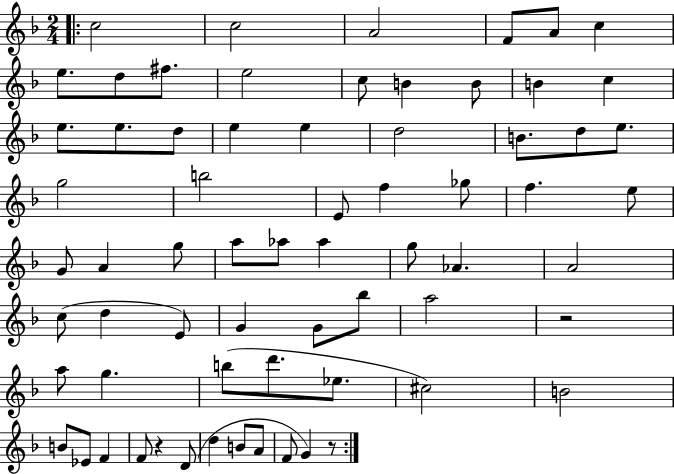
C5/h C5/h A4/h F4/e A4/e C5/q E5/e. D5/e F#5/e. E5/h C5/e B4/q B4/e B4/q C5/q E5/e. E5/e. D5/e E5/q E5/q D5/h B4/e. D5/e E5/e. G5/h B5/h E4/e F5/q Gb5/e F5/q. E5/e G4/e A4/q G5/e A5/e Ab5/e Ab5/q G5/e Ab4/q. A4/h C5/e D5/q E4/e G4/q G4/e Bb5/e A5/h R/h A5/e G5/q. B5/e D6/e. Eb5/e. C#5/h B4/h B4/e Eb4/e F4/q F4/e R/q D4/e D5/q B4/e A4/e F4/e G4/q R/e